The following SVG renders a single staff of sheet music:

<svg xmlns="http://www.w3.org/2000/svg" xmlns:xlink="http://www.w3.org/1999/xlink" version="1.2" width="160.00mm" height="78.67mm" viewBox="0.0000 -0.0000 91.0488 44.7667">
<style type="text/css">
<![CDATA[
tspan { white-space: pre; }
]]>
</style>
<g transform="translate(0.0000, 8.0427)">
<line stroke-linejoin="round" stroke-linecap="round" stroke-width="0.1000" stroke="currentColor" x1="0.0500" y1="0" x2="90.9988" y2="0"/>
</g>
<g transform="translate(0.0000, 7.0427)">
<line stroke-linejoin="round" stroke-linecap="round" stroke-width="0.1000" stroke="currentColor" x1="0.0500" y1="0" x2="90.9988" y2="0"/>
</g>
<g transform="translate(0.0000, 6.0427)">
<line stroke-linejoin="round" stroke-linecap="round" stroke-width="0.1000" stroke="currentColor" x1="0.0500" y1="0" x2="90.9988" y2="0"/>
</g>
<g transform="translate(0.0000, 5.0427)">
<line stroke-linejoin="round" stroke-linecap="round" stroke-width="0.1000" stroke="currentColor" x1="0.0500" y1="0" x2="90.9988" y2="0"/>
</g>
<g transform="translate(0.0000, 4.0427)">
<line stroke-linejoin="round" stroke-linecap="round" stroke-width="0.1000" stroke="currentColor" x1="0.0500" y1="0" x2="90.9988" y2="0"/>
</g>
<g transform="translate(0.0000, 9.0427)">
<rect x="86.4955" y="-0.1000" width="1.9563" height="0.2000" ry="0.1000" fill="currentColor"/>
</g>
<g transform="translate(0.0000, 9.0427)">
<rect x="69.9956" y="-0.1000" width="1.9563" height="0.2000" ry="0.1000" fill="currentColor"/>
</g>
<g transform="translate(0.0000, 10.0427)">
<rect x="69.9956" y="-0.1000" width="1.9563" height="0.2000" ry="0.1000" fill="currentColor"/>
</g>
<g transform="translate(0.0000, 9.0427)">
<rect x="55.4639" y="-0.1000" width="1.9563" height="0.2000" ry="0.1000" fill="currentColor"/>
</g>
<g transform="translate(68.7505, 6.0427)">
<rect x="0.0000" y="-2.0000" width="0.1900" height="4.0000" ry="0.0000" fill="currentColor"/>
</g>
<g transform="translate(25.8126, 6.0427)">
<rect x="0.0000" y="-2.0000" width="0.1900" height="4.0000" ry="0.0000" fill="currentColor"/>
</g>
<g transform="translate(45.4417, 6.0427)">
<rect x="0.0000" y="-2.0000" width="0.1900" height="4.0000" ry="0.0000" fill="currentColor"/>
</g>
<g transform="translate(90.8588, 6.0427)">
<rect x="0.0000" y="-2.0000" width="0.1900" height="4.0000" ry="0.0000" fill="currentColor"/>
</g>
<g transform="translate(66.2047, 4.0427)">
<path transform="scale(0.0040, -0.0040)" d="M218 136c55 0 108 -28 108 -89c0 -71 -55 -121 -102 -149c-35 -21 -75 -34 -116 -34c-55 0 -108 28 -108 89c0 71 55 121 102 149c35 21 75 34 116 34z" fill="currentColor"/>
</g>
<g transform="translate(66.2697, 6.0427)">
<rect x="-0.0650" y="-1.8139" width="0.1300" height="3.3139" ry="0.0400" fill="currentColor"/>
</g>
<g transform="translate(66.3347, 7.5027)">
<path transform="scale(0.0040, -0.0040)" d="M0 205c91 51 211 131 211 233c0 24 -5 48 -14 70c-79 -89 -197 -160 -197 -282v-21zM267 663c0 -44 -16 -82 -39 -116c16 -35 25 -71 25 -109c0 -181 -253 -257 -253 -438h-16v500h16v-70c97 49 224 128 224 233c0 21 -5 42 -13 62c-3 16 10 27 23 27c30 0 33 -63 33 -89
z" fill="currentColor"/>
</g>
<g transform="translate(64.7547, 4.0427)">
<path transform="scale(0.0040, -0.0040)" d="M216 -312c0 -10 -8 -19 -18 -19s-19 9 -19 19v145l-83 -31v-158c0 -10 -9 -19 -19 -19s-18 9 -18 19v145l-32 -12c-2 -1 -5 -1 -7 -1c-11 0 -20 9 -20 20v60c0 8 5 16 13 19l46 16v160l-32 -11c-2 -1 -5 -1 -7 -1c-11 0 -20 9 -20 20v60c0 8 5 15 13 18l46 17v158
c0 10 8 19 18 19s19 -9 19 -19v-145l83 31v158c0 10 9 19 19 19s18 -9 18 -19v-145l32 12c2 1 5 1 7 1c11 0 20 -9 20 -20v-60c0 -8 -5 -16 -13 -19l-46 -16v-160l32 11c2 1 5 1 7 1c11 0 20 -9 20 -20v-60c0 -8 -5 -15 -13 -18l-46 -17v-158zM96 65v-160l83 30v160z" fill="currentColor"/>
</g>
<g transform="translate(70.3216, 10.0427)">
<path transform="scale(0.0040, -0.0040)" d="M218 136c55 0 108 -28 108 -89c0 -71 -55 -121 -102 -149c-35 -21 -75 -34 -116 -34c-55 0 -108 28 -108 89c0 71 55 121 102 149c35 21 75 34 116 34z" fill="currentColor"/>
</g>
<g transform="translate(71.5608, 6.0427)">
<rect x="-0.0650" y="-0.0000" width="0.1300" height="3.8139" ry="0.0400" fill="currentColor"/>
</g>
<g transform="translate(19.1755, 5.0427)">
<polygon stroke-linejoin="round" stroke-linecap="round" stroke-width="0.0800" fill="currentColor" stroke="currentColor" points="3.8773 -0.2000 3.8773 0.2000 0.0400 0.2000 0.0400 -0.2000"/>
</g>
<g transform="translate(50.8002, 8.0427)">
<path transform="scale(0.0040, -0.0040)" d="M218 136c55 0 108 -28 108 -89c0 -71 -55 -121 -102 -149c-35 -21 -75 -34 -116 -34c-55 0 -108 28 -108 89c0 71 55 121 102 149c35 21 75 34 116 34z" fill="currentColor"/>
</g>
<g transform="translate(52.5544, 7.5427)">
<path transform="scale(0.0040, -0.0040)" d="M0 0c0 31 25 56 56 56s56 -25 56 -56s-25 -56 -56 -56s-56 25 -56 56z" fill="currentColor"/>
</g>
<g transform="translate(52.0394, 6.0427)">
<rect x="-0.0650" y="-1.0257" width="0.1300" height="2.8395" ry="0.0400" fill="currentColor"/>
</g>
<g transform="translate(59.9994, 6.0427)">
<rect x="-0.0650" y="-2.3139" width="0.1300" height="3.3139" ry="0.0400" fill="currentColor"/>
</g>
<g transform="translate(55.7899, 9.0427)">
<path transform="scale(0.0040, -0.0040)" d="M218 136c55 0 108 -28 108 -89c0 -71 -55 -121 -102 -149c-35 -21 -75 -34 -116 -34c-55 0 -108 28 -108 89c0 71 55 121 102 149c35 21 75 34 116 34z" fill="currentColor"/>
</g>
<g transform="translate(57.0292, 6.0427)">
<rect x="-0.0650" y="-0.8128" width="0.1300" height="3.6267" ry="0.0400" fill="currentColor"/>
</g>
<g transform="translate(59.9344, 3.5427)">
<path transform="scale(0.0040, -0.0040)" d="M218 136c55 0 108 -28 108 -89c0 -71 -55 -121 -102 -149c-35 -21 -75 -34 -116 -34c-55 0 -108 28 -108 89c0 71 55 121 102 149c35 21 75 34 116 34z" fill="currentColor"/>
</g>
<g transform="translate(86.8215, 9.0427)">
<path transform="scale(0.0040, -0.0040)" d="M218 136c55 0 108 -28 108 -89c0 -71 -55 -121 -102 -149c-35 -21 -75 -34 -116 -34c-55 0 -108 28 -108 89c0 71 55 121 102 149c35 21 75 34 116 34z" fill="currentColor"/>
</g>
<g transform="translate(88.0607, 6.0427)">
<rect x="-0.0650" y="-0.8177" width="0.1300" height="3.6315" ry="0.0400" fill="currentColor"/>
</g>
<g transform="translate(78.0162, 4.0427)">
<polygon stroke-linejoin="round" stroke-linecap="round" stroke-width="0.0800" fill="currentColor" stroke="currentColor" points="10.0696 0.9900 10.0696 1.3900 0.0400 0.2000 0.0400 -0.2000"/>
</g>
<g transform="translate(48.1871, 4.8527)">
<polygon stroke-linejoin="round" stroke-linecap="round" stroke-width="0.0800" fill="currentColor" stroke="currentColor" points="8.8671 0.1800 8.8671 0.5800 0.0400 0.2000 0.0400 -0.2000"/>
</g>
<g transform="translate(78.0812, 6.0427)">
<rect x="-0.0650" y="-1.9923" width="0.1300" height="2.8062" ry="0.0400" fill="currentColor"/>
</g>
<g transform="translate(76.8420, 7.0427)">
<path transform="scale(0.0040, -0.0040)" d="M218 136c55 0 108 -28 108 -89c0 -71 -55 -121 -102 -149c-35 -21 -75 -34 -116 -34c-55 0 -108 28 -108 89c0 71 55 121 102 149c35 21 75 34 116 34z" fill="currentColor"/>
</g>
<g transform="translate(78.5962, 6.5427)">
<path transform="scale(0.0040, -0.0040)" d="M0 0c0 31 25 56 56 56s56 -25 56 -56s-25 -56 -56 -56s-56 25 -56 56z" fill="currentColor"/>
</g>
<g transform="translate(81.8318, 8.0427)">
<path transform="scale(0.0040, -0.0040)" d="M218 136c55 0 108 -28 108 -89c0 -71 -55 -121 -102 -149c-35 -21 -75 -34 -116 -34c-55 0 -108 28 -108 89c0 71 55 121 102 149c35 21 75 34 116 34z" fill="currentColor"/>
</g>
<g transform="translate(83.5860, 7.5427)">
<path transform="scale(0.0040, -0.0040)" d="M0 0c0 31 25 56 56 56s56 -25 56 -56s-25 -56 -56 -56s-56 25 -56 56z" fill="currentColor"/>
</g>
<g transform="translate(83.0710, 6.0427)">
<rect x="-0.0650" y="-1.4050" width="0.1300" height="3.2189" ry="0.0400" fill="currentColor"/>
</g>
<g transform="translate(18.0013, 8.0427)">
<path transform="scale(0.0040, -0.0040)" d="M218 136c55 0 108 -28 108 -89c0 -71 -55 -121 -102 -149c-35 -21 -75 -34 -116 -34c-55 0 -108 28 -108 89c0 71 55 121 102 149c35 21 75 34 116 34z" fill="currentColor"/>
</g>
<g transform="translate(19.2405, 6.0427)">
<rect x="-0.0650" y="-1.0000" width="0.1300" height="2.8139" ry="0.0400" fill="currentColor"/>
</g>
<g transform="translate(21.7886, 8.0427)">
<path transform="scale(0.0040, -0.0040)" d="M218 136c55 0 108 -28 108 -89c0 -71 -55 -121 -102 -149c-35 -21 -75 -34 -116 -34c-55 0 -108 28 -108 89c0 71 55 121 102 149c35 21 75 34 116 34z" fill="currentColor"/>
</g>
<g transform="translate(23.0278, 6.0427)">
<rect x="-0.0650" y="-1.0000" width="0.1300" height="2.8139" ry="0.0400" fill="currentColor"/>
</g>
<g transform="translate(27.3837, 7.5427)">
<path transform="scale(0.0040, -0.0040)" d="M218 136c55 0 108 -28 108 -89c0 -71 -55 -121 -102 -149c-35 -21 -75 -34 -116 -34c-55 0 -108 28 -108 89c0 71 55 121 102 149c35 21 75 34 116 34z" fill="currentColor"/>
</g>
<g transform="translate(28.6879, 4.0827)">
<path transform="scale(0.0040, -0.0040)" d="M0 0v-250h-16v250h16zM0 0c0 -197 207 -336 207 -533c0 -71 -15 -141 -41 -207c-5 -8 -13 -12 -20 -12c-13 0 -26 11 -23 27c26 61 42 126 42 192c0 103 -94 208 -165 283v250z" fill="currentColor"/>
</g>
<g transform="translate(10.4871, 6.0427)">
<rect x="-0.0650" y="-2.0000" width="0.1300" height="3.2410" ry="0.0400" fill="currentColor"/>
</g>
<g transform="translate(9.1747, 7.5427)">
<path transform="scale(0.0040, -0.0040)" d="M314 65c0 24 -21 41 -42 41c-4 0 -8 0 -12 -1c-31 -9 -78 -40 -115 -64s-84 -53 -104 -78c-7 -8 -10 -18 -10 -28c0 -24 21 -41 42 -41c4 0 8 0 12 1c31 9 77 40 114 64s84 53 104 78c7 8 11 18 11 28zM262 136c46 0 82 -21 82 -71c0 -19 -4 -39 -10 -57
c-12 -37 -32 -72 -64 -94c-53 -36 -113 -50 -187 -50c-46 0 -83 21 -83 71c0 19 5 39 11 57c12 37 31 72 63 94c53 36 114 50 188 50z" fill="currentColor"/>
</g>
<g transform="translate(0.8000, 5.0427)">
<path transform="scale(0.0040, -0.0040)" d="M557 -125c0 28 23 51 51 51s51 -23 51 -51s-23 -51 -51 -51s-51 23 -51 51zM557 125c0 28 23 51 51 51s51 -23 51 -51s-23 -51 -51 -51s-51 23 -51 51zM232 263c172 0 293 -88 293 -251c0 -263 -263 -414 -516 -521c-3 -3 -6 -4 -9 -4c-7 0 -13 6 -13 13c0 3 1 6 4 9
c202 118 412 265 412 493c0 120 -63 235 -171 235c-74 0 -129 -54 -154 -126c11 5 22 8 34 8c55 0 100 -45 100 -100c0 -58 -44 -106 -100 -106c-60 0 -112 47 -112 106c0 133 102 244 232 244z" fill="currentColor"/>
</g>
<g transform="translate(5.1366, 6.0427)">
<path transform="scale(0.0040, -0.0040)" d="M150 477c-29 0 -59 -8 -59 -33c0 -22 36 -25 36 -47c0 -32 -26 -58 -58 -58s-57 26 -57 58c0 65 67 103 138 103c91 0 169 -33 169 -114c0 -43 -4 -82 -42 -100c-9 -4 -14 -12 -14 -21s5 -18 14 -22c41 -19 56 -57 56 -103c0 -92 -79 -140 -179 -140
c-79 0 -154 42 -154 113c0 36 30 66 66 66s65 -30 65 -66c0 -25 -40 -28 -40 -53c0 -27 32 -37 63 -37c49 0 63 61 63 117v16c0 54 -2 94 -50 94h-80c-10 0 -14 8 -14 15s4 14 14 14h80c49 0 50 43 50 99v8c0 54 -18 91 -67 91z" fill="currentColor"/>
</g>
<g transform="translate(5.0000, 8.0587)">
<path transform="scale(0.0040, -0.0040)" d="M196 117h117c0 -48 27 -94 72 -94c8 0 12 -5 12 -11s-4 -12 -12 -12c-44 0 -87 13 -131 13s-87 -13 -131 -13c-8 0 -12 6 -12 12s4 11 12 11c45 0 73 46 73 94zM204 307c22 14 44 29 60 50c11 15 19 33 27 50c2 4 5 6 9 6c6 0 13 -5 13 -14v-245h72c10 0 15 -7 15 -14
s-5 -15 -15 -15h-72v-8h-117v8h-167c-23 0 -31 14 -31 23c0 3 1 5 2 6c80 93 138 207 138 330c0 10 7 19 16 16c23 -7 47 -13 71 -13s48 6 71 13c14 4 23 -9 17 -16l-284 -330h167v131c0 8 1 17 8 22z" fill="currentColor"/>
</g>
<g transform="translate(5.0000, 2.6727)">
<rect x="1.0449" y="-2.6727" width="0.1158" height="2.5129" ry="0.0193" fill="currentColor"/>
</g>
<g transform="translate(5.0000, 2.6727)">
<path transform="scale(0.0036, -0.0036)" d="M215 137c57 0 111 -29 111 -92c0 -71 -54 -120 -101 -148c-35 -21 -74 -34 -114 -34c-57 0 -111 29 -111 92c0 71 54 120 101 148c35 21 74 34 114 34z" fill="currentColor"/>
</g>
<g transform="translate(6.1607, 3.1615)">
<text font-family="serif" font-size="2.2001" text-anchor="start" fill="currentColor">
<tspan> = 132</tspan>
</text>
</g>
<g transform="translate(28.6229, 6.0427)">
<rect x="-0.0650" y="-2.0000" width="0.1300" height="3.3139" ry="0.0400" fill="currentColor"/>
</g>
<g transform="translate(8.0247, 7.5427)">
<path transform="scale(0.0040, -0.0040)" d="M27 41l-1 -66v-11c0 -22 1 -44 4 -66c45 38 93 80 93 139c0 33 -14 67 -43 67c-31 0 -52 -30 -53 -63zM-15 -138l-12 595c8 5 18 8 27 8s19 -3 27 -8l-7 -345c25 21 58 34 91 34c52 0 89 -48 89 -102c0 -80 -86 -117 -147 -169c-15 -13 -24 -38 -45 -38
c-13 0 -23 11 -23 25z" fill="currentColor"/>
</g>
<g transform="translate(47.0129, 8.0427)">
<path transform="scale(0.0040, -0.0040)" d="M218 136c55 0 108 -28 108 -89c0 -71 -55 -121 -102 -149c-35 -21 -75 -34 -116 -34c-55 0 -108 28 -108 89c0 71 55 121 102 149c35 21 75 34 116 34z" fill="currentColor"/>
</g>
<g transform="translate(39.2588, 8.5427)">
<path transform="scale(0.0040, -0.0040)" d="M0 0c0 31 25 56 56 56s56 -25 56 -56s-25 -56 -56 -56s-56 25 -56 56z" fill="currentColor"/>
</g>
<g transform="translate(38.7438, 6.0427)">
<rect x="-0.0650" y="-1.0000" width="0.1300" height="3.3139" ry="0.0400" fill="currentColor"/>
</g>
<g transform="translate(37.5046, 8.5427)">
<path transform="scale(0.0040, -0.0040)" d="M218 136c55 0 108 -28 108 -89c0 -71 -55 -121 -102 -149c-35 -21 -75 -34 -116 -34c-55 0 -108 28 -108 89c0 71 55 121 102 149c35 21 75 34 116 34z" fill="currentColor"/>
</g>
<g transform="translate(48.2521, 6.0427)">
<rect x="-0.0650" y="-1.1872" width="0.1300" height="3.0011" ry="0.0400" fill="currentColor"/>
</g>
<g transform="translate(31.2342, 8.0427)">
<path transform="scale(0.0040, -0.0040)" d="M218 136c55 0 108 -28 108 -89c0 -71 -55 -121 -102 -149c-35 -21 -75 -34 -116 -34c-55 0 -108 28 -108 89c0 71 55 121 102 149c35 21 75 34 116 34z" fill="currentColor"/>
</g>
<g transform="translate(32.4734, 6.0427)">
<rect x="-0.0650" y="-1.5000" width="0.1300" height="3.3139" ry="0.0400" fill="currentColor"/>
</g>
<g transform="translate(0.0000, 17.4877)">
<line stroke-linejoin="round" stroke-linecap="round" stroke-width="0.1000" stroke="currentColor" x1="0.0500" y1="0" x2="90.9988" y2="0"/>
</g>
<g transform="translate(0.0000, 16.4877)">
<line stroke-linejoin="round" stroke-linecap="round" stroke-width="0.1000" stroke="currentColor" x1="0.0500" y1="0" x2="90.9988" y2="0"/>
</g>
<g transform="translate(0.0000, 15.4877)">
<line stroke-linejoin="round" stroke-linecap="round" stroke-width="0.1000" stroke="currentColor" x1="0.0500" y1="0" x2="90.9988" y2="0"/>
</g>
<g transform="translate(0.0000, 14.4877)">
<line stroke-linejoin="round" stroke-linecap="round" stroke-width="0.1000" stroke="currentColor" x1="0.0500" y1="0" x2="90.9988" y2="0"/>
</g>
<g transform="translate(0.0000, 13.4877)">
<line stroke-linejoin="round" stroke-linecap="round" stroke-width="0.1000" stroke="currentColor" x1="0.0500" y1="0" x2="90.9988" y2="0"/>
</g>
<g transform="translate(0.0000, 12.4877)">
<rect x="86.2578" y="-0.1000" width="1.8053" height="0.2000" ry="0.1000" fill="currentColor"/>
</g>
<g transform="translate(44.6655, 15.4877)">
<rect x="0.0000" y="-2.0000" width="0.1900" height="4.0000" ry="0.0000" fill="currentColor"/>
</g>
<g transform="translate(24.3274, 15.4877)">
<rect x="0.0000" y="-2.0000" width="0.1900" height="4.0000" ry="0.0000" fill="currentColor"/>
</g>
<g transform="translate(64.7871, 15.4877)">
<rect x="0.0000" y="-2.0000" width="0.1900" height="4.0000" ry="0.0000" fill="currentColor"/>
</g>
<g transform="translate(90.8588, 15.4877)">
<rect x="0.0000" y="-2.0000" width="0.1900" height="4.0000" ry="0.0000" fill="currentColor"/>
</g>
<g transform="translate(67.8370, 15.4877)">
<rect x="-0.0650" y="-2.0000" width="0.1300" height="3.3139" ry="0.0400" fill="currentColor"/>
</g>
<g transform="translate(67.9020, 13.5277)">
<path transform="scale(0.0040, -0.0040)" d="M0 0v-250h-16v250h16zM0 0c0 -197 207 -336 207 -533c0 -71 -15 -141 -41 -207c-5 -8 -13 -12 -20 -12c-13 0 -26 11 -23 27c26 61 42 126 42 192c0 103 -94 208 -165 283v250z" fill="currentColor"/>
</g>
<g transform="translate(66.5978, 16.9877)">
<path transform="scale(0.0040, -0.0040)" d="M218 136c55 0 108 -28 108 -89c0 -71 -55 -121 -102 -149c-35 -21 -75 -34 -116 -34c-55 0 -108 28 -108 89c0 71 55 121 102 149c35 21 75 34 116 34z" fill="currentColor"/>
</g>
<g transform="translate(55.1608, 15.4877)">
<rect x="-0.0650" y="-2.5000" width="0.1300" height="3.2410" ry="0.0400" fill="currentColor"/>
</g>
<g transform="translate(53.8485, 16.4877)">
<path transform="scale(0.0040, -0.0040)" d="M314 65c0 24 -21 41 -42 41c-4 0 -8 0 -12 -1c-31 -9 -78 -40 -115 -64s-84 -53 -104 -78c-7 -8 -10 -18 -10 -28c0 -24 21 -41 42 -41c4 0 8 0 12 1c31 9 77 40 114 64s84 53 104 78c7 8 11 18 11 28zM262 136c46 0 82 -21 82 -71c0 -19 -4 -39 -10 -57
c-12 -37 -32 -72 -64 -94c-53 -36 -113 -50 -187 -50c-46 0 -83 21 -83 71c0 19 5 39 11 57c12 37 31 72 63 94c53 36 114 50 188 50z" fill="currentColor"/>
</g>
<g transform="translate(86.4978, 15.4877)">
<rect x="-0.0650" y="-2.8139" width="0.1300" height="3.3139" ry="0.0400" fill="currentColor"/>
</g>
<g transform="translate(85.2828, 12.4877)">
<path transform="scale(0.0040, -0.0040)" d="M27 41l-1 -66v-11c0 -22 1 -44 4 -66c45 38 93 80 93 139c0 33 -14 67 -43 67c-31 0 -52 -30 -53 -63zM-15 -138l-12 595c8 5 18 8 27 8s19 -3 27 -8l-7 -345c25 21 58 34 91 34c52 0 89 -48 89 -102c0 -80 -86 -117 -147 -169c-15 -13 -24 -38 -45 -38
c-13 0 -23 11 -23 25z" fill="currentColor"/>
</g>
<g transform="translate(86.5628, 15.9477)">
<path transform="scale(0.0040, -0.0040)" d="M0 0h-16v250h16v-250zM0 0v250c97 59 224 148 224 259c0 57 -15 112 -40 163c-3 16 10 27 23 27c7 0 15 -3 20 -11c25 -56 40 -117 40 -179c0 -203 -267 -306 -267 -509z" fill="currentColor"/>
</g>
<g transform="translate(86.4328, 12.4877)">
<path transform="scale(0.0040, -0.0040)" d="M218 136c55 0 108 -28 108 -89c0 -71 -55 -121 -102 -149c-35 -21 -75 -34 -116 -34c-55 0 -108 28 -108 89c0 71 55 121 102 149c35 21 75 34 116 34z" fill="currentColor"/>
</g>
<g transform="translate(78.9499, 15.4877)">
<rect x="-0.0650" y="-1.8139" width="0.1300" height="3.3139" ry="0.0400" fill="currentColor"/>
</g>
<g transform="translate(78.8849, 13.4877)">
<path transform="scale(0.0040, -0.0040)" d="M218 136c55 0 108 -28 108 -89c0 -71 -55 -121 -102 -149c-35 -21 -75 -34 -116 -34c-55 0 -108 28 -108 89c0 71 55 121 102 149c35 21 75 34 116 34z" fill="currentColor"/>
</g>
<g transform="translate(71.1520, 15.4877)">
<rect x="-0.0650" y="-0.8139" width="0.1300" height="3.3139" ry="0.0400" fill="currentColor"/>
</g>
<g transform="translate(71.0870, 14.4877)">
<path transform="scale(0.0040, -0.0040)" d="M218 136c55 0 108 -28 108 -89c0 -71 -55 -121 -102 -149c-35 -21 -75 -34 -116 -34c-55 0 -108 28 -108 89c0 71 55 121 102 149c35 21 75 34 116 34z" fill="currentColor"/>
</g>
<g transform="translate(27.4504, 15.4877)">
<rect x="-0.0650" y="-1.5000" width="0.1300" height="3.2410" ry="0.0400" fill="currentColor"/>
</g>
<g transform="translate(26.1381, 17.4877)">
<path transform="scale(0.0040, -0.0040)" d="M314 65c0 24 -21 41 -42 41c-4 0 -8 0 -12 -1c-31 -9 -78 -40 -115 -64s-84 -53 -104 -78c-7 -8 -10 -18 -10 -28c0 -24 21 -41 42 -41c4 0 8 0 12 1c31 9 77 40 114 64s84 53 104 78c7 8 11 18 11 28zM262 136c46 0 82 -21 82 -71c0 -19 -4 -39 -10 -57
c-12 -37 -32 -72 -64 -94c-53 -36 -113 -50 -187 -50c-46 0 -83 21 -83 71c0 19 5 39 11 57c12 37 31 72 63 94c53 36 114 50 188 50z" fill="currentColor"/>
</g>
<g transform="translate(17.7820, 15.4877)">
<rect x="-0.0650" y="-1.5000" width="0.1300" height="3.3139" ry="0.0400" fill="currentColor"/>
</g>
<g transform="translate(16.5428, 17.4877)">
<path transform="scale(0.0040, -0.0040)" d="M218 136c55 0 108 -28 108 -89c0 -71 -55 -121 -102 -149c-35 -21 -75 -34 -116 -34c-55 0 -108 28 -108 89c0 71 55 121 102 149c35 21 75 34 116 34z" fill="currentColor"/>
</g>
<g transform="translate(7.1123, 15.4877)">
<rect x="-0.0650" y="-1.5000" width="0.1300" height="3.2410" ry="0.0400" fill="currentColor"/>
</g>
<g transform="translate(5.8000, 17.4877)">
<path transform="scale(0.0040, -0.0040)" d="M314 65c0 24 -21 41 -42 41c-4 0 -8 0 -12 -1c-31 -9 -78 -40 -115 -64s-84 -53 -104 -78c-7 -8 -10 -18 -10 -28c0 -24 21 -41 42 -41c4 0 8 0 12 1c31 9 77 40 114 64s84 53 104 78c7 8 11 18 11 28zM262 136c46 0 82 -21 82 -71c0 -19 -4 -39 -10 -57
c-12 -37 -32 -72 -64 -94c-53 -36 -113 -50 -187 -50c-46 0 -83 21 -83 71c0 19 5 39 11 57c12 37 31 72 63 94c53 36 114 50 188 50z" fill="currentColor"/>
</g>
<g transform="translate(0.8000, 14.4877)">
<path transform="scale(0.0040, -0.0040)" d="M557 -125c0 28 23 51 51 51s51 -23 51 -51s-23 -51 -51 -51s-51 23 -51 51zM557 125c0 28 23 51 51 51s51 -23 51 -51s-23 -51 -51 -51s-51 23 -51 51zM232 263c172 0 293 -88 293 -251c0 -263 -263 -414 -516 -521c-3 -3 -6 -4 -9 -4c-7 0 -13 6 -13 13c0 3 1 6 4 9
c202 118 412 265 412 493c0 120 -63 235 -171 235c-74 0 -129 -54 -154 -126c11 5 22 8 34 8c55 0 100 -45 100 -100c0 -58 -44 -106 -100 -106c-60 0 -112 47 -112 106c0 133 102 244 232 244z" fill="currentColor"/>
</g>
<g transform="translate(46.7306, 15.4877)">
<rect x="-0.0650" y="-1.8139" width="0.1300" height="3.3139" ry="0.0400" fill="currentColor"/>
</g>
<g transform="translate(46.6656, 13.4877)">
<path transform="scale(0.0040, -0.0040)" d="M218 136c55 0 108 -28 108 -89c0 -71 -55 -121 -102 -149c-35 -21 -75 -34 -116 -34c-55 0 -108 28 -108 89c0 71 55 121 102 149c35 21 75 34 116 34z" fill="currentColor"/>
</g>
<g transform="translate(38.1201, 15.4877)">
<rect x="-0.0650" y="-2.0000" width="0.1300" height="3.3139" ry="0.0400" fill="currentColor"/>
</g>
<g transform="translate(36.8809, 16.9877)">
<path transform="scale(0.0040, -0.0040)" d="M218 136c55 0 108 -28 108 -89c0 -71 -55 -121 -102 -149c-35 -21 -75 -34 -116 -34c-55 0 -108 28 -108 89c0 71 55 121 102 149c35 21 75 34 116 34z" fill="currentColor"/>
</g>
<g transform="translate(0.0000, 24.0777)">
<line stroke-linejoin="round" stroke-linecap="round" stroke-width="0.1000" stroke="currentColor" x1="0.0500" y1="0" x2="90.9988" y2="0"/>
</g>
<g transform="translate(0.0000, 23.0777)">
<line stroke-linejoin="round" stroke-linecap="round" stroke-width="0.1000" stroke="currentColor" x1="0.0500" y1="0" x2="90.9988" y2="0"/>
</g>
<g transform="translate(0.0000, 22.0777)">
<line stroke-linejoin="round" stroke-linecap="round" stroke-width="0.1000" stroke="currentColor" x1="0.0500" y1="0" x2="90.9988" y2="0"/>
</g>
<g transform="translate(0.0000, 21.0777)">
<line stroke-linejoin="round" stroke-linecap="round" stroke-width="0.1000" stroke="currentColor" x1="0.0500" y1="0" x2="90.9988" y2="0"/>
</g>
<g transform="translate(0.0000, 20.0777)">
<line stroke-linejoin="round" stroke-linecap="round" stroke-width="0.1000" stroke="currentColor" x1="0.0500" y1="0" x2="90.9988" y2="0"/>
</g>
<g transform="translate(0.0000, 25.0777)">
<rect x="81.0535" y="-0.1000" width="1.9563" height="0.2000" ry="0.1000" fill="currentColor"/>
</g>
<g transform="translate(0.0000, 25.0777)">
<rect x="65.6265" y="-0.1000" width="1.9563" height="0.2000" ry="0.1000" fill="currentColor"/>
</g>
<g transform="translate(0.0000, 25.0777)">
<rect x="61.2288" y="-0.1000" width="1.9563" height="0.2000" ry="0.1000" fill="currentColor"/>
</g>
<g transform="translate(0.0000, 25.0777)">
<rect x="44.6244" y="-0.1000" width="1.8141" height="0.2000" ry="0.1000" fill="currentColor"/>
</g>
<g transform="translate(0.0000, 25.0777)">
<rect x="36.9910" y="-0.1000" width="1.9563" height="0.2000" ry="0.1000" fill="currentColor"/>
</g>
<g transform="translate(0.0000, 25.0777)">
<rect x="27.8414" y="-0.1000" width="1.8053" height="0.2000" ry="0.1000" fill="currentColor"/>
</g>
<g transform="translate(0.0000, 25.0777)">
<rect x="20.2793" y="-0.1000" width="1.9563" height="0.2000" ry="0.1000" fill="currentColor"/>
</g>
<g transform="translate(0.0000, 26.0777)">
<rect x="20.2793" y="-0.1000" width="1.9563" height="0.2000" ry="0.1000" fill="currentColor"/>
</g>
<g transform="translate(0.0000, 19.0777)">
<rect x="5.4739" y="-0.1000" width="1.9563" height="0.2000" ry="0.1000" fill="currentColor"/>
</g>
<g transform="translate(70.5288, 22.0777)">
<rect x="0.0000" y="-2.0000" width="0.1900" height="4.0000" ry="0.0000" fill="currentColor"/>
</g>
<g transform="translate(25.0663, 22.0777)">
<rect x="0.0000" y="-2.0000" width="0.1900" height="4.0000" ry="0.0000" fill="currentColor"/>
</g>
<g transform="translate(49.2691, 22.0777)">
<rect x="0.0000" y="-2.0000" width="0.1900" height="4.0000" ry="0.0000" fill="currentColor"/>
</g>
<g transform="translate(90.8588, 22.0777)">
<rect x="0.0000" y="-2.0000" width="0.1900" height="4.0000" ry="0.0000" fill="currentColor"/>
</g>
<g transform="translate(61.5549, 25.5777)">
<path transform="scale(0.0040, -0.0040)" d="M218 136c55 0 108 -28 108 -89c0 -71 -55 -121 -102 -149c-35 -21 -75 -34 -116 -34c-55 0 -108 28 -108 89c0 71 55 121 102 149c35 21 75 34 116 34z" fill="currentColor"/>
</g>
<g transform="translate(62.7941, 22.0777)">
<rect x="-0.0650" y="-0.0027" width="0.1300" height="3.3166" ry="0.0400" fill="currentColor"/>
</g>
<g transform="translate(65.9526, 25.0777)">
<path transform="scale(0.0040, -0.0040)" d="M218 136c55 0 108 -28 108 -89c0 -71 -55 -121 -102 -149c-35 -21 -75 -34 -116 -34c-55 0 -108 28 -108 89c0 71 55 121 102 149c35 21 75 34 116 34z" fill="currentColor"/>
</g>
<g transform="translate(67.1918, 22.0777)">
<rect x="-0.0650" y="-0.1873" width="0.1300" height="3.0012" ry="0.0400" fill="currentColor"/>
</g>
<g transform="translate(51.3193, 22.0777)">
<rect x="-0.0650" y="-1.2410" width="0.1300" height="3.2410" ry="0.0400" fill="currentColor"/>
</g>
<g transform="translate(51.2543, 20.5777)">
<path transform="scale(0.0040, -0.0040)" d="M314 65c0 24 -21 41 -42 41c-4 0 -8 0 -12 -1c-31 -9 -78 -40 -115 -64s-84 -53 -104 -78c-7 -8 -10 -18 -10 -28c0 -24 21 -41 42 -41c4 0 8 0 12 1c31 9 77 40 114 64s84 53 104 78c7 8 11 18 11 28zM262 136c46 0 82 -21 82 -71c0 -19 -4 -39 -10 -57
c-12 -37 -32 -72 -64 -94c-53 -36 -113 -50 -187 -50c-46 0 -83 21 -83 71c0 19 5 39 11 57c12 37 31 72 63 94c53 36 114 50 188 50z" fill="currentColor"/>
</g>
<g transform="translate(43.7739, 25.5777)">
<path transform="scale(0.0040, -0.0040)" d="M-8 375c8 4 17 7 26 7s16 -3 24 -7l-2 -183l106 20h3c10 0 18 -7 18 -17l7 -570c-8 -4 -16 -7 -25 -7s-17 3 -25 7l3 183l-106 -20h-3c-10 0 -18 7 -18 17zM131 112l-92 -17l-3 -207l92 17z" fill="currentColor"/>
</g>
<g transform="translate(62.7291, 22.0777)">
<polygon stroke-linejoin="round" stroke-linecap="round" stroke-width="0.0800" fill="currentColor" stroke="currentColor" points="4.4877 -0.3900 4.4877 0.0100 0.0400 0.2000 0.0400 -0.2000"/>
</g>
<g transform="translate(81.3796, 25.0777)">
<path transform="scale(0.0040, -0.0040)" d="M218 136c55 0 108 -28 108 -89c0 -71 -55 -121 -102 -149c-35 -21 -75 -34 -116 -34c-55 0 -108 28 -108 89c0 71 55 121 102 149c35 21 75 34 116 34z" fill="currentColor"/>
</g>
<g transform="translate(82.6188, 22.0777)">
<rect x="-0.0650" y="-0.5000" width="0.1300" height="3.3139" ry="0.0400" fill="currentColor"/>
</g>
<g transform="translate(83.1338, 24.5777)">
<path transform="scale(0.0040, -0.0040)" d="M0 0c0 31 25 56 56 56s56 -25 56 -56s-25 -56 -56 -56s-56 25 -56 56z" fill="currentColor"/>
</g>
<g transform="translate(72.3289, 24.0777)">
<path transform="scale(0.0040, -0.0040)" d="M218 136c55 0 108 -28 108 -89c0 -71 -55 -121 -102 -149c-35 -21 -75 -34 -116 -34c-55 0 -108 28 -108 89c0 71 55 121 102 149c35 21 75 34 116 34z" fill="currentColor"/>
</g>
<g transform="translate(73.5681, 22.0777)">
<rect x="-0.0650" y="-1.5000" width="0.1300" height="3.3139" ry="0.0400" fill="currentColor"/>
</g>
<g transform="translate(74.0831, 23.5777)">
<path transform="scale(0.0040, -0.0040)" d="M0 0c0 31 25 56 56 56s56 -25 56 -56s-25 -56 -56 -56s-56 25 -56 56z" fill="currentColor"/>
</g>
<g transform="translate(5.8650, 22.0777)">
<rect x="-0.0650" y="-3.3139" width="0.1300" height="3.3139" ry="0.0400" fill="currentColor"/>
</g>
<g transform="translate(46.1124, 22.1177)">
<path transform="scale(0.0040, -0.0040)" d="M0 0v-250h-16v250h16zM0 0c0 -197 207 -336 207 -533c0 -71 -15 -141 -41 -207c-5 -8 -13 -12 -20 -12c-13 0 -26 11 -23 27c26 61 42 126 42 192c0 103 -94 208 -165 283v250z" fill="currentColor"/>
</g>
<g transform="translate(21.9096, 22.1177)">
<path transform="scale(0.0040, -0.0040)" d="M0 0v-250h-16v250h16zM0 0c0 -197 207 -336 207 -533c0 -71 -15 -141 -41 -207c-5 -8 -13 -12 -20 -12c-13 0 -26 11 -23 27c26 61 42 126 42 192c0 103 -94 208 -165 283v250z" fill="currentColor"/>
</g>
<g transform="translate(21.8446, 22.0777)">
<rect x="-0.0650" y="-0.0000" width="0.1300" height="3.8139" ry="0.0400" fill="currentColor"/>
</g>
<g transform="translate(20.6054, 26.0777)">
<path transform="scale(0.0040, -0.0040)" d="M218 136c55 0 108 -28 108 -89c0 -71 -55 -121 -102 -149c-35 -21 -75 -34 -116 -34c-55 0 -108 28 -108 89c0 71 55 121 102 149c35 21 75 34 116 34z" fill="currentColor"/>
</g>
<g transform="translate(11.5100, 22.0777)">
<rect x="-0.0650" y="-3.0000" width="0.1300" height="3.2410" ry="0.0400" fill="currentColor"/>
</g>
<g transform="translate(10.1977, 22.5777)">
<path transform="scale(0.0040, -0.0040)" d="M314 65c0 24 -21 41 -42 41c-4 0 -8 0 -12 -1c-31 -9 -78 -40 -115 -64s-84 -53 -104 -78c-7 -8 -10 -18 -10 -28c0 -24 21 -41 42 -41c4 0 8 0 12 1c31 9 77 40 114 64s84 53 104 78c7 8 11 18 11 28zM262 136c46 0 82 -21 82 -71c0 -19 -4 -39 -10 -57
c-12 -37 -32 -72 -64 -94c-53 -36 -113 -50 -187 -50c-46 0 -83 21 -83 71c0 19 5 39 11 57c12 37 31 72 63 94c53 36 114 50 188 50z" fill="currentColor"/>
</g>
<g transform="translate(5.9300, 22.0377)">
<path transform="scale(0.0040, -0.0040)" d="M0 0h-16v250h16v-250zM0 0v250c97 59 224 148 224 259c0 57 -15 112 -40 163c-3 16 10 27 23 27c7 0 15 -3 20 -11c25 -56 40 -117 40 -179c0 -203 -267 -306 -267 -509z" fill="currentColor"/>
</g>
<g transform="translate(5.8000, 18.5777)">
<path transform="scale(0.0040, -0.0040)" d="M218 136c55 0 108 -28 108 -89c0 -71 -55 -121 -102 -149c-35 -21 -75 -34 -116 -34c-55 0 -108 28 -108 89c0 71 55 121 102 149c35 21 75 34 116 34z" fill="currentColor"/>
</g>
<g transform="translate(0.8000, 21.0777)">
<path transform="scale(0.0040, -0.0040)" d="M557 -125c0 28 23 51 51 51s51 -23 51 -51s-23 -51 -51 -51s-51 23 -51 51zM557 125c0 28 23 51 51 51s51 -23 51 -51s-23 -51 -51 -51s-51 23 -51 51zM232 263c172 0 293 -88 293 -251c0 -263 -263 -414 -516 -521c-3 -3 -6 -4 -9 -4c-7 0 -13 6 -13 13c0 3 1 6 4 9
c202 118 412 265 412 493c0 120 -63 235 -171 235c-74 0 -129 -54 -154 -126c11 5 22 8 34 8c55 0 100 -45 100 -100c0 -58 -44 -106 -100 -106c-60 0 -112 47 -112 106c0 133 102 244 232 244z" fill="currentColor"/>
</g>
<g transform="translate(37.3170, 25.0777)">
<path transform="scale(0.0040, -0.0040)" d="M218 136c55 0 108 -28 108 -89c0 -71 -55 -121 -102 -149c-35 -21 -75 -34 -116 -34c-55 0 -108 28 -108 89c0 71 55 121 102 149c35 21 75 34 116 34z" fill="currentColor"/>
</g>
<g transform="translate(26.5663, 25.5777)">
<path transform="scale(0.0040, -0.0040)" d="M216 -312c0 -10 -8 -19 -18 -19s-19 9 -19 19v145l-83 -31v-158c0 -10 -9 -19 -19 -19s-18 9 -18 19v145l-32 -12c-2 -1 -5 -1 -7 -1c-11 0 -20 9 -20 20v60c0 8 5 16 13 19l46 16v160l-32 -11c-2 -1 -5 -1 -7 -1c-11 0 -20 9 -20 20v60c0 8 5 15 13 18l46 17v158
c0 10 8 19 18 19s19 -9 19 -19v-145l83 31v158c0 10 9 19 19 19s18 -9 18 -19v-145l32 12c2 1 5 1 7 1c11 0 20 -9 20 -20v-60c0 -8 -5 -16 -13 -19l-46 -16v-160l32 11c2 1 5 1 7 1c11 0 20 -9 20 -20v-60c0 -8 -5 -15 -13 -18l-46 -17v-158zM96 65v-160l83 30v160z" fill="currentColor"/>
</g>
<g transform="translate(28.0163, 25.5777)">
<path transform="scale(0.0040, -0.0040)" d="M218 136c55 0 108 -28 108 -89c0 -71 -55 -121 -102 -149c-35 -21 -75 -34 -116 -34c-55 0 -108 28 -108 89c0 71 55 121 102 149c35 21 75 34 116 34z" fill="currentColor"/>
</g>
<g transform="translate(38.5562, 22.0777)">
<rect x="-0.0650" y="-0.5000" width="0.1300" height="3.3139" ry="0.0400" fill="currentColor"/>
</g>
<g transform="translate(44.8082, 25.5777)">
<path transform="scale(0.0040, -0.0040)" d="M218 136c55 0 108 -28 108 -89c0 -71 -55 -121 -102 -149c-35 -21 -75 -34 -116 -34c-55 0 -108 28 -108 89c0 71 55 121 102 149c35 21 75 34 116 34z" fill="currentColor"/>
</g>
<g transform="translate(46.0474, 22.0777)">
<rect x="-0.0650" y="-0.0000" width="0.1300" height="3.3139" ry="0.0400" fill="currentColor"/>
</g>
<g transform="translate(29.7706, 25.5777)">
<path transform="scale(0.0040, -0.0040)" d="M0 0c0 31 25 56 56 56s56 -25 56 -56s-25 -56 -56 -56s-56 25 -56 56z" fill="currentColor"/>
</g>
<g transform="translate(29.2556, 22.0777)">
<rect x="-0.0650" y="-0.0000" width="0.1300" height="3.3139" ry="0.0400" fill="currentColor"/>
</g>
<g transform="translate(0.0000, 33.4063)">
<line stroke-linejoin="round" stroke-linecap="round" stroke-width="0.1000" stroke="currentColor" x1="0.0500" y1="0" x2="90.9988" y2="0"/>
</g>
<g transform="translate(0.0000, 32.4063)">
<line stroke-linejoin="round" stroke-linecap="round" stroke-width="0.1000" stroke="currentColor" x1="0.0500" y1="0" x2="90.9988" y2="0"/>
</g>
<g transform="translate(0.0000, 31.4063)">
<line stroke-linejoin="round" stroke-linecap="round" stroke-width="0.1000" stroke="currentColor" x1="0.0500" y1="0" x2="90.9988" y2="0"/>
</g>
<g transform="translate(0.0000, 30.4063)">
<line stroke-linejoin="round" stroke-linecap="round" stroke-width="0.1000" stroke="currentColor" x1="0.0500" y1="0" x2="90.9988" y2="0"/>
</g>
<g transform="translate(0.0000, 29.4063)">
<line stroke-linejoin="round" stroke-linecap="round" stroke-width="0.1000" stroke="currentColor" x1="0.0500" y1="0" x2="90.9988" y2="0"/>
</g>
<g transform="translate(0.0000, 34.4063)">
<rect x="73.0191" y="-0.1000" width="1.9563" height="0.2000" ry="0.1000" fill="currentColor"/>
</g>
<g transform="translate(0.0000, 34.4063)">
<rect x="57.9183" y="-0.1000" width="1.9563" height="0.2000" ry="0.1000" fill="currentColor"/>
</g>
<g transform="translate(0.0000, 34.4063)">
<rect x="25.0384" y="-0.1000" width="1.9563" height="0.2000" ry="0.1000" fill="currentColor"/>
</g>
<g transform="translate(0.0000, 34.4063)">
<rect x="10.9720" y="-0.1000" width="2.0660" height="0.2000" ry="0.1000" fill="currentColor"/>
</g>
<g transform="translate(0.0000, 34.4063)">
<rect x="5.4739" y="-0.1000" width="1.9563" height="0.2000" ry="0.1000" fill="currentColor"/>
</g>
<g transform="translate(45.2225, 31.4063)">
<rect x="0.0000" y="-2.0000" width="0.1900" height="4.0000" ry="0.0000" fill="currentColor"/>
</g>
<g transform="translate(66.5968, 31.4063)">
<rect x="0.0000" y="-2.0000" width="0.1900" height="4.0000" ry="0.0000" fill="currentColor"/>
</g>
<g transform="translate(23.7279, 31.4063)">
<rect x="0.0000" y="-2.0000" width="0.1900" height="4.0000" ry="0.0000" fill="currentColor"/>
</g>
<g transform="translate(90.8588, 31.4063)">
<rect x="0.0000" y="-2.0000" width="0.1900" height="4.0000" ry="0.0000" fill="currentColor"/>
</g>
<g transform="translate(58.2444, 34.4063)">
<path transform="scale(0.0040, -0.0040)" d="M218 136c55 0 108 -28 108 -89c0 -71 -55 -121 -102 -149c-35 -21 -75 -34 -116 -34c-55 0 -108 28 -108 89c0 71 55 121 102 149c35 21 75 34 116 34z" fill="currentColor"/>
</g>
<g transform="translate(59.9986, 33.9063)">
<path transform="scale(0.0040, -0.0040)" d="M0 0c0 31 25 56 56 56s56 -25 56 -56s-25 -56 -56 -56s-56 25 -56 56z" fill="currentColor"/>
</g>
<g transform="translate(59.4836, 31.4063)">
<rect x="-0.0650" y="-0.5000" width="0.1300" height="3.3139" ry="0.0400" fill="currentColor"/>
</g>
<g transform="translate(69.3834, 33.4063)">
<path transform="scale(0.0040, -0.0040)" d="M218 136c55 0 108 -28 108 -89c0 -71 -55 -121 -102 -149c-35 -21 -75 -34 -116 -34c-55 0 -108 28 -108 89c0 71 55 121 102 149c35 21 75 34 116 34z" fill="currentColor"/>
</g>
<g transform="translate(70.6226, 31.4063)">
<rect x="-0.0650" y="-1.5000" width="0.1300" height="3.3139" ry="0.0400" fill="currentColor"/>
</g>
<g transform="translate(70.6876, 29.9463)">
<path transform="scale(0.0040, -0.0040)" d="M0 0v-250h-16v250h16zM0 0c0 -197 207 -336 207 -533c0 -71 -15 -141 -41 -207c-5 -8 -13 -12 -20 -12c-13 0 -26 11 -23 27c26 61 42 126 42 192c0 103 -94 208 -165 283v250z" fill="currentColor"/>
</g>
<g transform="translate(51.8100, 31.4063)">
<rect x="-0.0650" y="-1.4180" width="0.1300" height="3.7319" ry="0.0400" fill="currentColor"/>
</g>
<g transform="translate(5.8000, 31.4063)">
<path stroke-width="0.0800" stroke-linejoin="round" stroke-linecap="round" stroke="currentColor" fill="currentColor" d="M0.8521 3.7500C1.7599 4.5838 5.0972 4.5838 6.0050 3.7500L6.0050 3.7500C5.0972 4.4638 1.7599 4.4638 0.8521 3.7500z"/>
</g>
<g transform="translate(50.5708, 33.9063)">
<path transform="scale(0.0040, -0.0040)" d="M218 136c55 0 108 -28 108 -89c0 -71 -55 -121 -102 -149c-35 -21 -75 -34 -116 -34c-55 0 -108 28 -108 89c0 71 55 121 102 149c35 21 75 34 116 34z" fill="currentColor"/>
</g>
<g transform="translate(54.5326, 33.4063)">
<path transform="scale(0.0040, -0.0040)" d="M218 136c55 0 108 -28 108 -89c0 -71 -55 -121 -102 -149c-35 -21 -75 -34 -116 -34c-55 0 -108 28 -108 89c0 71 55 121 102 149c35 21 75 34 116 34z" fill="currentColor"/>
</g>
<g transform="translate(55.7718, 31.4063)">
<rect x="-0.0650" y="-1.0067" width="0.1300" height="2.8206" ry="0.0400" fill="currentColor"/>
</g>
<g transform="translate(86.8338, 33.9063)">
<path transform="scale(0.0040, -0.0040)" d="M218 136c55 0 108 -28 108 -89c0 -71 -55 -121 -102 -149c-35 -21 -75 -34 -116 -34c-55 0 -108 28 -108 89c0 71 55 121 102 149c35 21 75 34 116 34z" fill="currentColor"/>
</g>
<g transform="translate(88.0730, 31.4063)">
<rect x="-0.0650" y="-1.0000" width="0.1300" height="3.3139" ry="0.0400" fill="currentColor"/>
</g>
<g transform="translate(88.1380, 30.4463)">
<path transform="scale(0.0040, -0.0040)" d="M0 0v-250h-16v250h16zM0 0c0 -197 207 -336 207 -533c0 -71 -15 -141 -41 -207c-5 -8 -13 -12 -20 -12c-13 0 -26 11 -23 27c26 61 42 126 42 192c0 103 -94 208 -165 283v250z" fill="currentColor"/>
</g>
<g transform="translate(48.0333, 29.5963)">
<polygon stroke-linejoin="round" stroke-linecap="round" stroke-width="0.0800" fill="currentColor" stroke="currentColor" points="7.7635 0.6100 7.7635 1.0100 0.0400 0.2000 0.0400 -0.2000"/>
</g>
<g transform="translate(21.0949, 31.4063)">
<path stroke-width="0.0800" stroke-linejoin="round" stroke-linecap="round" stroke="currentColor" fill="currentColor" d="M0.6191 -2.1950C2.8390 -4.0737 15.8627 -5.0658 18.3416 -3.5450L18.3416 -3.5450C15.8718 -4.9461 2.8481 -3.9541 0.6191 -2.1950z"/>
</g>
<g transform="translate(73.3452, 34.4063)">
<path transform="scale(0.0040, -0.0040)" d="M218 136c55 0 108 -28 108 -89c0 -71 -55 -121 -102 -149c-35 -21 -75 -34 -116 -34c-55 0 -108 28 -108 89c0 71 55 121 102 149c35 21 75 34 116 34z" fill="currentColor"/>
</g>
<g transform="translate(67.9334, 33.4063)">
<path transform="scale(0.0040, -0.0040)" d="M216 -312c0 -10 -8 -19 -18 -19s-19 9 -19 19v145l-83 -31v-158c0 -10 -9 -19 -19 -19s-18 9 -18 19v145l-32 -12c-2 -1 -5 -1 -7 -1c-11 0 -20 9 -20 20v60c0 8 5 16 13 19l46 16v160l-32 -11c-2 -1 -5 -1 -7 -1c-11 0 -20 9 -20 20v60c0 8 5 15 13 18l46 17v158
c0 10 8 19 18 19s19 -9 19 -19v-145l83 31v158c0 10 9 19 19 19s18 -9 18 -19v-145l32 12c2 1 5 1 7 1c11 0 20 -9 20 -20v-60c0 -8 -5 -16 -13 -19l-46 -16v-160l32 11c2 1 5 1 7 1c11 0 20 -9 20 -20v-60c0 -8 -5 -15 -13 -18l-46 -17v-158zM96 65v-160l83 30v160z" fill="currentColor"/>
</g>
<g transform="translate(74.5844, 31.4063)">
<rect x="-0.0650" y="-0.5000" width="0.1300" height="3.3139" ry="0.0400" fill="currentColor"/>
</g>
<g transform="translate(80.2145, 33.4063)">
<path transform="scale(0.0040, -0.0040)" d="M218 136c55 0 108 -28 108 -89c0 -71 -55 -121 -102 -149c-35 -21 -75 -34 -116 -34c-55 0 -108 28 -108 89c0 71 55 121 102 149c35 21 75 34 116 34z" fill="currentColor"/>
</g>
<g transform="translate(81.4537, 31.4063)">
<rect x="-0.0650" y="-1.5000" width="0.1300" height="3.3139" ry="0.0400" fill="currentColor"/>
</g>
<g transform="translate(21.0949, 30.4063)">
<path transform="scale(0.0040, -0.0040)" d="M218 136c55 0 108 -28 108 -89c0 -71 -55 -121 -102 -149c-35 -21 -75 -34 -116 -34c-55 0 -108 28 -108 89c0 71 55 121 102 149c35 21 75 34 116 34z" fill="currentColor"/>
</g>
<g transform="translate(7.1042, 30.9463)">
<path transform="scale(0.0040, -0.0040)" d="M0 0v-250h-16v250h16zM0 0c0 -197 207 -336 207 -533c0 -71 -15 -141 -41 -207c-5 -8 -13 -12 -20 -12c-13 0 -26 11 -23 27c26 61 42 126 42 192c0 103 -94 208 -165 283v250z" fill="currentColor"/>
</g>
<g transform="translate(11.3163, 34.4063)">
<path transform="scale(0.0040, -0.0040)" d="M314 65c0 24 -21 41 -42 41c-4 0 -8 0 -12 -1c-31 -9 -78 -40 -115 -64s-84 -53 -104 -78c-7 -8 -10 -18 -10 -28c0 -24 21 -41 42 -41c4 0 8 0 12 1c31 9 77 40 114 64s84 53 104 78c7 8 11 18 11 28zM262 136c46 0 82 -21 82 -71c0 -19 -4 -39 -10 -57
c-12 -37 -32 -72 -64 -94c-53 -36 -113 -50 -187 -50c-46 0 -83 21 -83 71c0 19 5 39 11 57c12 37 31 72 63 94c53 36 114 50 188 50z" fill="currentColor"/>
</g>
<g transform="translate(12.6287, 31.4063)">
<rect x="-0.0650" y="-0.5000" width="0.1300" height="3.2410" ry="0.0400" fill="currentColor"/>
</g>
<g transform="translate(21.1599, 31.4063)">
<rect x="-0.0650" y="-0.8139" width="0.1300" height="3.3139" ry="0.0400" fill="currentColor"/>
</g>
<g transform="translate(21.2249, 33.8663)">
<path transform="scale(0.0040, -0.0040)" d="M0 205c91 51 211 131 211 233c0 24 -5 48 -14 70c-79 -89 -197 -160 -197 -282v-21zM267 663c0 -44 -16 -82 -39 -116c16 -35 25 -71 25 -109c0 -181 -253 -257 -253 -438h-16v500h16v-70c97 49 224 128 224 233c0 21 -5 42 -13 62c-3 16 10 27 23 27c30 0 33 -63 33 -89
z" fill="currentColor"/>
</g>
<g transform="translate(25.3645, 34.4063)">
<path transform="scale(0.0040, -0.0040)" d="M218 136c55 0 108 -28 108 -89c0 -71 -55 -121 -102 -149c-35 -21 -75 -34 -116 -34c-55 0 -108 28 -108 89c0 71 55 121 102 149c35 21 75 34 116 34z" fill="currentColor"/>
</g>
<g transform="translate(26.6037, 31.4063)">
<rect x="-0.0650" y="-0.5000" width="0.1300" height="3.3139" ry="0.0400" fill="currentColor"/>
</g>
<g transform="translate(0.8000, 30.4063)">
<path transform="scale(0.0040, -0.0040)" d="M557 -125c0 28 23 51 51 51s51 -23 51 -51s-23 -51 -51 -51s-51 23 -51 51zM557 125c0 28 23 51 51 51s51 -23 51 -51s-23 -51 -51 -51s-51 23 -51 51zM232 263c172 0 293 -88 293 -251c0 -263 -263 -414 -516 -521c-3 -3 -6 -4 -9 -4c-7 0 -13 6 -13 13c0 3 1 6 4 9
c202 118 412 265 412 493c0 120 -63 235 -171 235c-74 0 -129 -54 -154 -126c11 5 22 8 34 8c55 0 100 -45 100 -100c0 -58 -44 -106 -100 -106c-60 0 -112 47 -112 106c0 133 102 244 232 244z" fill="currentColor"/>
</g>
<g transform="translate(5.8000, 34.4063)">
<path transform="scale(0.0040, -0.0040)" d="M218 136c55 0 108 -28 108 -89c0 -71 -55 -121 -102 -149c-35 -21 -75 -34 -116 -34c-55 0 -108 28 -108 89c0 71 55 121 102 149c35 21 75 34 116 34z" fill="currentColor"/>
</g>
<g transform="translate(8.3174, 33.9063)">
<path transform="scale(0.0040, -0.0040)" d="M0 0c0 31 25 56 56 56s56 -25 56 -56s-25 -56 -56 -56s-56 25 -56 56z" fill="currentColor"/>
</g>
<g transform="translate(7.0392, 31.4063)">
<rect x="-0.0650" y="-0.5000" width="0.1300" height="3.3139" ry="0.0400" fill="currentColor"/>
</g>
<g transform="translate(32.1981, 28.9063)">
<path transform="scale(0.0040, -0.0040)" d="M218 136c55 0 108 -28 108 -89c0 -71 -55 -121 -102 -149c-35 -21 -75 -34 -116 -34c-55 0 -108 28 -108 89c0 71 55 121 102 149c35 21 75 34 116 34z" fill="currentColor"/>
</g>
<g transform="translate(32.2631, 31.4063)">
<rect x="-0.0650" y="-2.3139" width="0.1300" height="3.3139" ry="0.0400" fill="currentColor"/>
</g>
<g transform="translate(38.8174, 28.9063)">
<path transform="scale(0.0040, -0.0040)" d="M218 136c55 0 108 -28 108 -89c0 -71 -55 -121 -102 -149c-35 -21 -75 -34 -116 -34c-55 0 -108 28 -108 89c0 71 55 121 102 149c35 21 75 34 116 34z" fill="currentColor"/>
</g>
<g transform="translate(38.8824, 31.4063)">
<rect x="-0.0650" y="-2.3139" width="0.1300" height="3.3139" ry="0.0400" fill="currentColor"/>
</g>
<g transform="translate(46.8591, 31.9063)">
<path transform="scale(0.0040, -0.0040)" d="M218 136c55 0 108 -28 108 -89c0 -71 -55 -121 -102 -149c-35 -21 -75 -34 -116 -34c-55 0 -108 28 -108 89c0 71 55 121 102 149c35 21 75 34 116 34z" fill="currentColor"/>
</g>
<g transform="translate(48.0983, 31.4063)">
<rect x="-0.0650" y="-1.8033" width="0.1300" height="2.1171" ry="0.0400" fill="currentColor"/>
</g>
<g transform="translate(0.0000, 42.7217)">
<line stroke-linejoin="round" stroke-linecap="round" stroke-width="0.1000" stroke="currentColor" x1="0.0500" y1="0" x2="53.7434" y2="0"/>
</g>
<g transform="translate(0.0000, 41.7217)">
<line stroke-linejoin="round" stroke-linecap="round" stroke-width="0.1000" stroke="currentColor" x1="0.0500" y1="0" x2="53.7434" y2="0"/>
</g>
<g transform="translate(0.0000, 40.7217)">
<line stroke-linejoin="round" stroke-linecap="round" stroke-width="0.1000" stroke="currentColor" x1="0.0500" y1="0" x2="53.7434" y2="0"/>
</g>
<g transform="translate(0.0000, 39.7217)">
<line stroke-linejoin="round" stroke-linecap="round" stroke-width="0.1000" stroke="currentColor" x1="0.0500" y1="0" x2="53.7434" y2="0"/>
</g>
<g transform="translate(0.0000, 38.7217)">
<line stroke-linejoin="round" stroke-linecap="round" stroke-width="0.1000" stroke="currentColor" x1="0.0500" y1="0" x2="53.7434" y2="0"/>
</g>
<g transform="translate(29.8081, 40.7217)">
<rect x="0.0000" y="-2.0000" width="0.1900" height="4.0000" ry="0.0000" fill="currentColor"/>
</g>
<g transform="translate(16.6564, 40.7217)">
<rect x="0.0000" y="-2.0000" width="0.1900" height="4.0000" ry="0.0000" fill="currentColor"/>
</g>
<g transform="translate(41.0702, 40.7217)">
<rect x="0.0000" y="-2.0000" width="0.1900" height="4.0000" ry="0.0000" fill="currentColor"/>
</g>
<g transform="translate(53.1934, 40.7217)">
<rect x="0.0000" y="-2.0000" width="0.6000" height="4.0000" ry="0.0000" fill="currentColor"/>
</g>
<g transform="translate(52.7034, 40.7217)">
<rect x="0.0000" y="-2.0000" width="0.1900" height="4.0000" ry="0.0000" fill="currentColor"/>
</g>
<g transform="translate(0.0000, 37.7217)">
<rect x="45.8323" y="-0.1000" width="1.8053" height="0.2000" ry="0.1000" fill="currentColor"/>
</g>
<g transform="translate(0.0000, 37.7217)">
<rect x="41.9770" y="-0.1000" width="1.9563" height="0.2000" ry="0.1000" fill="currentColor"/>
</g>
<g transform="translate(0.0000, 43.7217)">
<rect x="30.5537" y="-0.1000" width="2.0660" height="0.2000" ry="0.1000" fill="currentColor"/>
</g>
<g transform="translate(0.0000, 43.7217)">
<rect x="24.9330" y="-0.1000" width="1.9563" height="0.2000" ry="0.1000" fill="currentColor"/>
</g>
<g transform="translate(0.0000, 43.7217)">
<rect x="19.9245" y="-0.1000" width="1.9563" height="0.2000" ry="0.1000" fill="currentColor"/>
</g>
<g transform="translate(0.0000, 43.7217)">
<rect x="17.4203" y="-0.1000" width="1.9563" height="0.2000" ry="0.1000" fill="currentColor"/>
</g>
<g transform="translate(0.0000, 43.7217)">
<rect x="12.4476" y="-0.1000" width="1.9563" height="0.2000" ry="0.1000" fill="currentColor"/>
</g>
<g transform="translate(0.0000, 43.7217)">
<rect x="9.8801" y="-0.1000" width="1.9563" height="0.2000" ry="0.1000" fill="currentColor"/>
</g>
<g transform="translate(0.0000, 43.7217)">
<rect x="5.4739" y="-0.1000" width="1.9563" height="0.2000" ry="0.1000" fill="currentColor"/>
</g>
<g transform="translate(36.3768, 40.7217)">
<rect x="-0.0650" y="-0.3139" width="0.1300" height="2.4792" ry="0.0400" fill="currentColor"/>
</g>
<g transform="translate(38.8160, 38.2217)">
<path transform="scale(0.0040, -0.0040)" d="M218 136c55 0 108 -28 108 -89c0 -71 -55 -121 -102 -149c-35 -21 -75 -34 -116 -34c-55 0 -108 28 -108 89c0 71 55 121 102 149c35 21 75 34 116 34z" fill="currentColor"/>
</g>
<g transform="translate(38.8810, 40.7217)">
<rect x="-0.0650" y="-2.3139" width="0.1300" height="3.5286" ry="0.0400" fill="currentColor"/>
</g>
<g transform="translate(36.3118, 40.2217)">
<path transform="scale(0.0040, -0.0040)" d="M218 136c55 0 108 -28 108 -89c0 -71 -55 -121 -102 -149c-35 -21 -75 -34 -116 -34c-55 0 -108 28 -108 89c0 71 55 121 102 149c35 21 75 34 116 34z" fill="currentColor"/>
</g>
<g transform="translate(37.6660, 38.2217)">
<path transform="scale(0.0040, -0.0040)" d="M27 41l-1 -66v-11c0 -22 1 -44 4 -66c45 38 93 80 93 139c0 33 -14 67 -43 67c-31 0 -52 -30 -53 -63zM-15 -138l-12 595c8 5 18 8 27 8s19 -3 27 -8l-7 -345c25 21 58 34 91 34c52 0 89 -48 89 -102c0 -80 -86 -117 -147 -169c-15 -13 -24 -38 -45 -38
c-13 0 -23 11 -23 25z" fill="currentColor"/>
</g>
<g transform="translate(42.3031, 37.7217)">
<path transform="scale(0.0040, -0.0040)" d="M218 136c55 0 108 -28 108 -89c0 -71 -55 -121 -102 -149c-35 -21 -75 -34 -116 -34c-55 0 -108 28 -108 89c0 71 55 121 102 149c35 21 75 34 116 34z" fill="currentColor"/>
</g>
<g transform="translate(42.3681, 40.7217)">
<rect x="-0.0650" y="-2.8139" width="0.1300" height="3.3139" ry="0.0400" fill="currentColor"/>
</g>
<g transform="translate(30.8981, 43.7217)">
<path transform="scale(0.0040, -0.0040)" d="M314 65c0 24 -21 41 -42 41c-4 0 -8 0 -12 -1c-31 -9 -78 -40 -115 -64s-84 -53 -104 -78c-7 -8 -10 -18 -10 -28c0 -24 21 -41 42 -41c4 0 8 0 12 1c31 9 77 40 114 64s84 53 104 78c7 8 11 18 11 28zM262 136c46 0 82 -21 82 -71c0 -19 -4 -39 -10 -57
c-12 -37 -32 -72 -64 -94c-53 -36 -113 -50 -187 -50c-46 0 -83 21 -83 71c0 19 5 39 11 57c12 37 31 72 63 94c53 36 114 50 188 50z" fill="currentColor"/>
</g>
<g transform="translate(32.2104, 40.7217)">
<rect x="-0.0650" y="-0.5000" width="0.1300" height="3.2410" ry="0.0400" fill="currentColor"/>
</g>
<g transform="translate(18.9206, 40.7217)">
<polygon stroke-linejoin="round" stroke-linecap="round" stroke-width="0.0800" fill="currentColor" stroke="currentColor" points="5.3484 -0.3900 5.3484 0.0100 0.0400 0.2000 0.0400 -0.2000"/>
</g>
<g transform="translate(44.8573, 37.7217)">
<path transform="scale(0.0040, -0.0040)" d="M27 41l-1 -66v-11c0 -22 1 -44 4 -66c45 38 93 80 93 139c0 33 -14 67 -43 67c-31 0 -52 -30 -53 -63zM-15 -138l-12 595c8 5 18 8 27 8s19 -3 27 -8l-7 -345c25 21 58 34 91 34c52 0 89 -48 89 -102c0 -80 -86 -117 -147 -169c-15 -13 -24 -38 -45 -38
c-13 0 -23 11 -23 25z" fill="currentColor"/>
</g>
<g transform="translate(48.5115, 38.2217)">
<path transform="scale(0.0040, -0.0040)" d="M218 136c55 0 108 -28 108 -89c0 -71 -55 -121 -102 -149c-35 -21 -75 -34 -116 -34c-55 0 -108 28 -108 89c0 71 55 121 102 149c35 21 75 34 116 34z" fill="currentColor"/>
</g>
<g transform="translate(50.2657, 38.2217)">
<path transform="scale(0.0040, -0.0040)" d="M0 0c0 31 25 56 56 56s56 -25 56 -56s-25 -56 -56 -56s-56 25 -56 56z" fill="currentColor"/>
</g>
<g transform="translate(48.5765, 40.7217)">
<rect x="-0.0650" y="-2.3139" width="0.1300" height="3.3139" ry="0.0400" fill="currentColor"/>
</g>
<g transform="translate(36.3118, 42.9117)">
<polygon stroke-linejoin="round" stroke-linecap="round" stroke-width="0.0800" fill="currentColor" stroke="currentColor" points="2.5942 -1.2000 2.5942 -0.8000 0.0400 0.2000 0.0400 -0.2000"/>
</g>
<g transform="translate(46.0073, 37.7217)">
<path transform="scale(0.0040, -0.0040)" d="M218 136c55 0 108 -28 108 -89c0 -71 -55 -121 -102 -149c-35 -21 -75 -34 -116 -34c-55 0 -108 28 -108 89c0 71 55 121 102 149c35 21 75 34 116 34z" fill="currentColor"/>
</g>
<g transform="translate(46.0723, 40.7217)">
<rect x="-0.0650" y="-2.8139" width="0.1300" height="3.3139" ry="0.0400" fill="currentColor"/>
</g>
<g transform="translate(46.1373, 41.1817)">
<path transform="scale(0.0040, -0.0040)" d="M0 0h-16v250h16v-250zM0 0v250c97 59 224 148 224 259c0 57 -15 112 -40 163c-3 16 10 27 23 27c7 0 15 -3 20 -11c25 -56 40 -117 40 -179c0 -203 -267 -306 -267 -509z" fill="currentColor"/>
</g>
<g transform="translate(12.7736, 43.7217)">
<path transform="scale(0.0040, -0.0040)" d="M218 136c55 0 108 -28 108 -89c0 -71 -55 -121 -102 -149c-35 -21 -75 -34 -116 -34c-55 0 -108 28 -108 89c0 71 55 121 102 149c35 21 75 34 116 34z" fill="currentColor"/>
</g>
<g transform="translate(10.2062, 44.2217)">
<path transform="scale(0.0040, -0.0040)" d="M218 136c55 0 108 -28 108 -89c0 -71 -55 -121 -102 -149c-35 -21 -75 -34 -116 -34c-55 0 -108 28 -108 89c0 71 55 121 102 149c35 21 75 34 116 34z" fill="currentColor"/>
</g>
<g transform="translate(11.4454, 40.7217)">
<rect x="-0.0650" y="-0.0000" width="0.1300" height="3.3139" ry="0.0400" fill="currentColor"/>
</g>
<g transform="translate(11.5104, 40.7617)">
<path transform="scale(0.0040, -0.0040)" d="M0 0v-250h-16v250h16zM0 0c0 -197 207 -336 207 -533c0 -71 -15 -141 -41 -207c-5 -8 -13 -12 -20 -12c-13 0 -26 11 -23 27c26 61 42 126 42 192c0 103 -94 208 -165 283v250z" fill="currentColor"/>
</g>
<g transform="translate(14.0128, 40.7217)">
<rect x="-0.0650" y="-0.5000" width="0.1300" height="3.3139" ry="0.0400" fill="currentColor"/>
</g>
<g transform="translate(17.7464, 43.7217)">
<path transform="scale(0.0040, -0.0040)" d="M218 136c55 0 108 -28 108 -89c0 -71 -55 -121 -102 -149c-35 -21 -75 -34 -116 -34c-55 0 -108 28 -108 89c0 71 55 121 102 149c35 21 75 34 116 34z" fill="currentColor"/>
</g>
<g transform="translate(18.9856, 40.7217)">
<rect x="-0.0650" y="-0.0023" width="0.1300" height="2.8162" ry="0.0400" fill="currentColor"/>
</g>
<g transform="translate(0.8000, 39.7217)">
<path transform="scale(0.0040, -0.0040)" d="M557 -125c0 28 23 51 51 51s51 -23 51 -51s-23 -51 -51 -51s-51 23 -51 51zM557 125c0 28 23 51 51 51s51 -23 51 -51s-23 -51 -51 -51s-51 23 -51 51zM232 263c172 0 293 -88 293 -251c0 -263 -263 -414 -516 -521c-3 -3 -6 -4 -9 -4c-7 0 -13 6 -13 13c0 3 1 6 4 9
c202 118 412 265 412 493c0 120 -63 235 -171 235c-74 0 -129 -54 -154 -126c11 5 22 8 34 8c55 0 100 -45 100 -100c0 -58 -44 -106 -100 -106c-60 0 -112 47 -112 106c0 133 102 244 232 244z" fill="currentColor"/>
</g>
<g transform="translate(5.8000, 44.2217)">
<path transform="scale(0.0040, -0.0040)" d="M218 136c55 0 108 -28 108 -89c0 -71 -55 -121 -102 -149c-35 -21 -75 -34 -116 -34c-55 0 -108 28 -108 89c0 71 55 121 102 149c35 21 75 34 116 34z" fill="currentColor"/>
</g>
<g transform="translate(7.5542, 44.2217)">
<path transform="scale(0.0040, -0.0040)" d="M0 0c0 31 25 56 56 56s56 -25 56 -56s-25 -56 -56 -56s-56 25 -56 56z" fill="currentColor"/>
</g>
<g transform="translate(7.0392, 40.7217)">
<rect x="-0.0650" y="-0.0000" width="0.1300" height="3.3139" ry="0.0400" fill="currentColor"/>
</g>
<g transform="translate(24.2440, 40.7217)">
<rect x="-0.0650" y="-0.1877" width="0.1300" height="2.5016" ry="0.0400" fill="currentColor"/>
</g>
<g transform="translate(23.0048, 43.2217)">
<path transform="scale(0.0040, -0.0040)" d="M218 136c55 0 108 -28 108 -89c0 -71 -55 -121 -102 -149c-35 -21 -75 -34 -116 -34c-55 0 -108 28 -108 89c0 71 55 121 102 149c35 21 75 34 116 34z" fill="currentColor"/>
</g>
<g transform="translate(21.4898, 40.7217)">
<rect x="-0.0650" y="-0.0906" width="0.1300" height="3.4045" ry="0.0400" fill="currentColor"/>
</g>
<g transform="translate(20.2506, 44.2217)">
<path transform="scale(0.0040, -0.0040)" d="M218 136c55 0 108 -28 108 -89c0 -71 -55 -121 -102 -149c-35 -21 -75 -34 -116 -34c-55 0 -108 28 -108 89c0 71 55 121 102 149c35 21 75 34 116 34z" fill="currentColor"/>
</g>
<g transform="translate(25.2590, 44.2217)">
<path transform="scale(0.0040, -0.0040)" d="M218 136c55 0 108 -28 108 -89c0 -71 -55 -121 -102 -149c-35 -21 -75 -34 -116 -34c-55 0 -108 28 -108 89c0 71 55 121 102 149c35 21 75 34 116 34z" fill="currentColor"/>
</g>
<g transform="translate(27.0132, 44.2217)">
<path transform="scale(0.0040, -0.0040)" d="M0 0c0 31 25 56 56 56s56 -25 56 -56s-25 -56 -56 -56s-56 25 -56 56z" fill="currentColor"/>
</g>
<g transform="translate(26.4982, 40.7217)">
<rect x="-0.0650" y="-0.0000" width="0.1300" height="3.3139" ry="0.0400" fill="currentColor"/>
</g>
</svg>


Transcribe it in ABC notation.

X:1
T:
M:3/4
L:1/8
Q:1/4=132
K:C clef=bass
_A,,4 G,, G,, | A,, G,,2 F,,3 | G,, G,,3/2 E,, B,2 ^A,/2 | C,,2 B,,3/2 G,,3/2 E,, |
G,,4 G,,2 | G,,4 A,,2 | A,2 B,,4 | A,, F,2 A,2 _C |
D C,4 C,, | ^D,,3 E,,2 =D,, | G,4 D,, E,, | G,,3 E,,3 |
E,,3/2- E,,4 (F,/2 | E,,2 B,2 B,2) | C, F,, G,, E,,3 | ^G,, E,,2 ^G,,2 F,, |
D,,3 D,, E,,2 | E,, D,, F,, D,,3 | E,,4 E, _B, | C2 _C B,3 |]